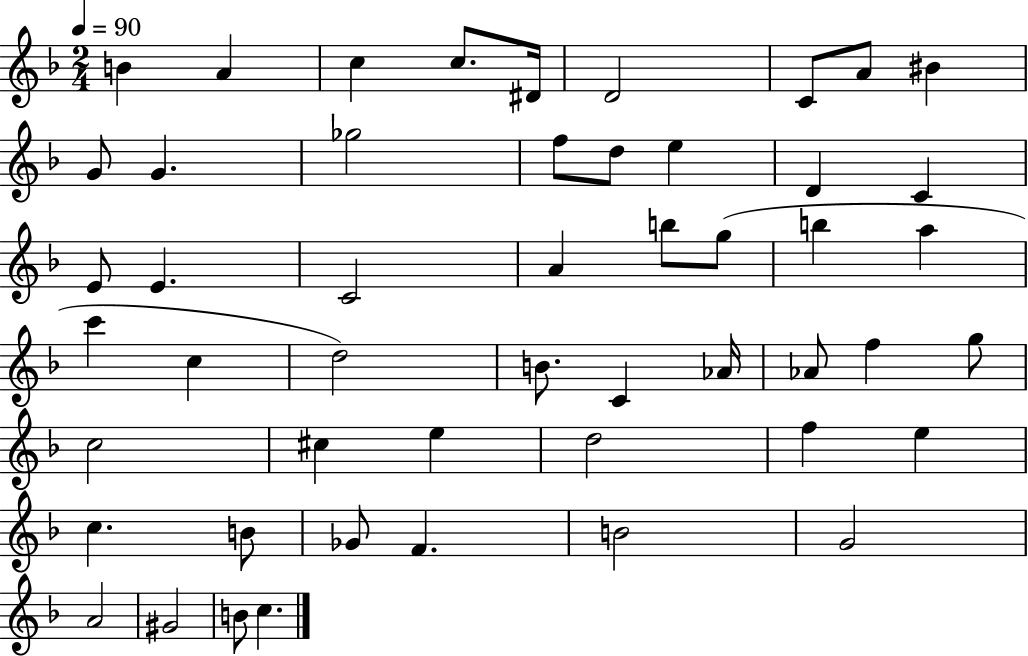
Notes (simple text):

B4/q A4/q C5/q C5/e. D#4/s D4/h C4/e A4/e B#4/q G4/e G4/q. Gb5/h F5/e D5/e E5/q D4/q C4/q E4/e E4/q. C4/h A4/q B5/e G5/e B5/q A5/q C6/q C5/q D5/h B4/e. C4/q Ab4/s Ab4/e F5/q G5/e C5/h C#5/q E5/q D5/h F5/q E5/q C5/q. B4/e Gb4/e F4/q. B4/h G4/h A4/h G#4/h B4/e C5/q.